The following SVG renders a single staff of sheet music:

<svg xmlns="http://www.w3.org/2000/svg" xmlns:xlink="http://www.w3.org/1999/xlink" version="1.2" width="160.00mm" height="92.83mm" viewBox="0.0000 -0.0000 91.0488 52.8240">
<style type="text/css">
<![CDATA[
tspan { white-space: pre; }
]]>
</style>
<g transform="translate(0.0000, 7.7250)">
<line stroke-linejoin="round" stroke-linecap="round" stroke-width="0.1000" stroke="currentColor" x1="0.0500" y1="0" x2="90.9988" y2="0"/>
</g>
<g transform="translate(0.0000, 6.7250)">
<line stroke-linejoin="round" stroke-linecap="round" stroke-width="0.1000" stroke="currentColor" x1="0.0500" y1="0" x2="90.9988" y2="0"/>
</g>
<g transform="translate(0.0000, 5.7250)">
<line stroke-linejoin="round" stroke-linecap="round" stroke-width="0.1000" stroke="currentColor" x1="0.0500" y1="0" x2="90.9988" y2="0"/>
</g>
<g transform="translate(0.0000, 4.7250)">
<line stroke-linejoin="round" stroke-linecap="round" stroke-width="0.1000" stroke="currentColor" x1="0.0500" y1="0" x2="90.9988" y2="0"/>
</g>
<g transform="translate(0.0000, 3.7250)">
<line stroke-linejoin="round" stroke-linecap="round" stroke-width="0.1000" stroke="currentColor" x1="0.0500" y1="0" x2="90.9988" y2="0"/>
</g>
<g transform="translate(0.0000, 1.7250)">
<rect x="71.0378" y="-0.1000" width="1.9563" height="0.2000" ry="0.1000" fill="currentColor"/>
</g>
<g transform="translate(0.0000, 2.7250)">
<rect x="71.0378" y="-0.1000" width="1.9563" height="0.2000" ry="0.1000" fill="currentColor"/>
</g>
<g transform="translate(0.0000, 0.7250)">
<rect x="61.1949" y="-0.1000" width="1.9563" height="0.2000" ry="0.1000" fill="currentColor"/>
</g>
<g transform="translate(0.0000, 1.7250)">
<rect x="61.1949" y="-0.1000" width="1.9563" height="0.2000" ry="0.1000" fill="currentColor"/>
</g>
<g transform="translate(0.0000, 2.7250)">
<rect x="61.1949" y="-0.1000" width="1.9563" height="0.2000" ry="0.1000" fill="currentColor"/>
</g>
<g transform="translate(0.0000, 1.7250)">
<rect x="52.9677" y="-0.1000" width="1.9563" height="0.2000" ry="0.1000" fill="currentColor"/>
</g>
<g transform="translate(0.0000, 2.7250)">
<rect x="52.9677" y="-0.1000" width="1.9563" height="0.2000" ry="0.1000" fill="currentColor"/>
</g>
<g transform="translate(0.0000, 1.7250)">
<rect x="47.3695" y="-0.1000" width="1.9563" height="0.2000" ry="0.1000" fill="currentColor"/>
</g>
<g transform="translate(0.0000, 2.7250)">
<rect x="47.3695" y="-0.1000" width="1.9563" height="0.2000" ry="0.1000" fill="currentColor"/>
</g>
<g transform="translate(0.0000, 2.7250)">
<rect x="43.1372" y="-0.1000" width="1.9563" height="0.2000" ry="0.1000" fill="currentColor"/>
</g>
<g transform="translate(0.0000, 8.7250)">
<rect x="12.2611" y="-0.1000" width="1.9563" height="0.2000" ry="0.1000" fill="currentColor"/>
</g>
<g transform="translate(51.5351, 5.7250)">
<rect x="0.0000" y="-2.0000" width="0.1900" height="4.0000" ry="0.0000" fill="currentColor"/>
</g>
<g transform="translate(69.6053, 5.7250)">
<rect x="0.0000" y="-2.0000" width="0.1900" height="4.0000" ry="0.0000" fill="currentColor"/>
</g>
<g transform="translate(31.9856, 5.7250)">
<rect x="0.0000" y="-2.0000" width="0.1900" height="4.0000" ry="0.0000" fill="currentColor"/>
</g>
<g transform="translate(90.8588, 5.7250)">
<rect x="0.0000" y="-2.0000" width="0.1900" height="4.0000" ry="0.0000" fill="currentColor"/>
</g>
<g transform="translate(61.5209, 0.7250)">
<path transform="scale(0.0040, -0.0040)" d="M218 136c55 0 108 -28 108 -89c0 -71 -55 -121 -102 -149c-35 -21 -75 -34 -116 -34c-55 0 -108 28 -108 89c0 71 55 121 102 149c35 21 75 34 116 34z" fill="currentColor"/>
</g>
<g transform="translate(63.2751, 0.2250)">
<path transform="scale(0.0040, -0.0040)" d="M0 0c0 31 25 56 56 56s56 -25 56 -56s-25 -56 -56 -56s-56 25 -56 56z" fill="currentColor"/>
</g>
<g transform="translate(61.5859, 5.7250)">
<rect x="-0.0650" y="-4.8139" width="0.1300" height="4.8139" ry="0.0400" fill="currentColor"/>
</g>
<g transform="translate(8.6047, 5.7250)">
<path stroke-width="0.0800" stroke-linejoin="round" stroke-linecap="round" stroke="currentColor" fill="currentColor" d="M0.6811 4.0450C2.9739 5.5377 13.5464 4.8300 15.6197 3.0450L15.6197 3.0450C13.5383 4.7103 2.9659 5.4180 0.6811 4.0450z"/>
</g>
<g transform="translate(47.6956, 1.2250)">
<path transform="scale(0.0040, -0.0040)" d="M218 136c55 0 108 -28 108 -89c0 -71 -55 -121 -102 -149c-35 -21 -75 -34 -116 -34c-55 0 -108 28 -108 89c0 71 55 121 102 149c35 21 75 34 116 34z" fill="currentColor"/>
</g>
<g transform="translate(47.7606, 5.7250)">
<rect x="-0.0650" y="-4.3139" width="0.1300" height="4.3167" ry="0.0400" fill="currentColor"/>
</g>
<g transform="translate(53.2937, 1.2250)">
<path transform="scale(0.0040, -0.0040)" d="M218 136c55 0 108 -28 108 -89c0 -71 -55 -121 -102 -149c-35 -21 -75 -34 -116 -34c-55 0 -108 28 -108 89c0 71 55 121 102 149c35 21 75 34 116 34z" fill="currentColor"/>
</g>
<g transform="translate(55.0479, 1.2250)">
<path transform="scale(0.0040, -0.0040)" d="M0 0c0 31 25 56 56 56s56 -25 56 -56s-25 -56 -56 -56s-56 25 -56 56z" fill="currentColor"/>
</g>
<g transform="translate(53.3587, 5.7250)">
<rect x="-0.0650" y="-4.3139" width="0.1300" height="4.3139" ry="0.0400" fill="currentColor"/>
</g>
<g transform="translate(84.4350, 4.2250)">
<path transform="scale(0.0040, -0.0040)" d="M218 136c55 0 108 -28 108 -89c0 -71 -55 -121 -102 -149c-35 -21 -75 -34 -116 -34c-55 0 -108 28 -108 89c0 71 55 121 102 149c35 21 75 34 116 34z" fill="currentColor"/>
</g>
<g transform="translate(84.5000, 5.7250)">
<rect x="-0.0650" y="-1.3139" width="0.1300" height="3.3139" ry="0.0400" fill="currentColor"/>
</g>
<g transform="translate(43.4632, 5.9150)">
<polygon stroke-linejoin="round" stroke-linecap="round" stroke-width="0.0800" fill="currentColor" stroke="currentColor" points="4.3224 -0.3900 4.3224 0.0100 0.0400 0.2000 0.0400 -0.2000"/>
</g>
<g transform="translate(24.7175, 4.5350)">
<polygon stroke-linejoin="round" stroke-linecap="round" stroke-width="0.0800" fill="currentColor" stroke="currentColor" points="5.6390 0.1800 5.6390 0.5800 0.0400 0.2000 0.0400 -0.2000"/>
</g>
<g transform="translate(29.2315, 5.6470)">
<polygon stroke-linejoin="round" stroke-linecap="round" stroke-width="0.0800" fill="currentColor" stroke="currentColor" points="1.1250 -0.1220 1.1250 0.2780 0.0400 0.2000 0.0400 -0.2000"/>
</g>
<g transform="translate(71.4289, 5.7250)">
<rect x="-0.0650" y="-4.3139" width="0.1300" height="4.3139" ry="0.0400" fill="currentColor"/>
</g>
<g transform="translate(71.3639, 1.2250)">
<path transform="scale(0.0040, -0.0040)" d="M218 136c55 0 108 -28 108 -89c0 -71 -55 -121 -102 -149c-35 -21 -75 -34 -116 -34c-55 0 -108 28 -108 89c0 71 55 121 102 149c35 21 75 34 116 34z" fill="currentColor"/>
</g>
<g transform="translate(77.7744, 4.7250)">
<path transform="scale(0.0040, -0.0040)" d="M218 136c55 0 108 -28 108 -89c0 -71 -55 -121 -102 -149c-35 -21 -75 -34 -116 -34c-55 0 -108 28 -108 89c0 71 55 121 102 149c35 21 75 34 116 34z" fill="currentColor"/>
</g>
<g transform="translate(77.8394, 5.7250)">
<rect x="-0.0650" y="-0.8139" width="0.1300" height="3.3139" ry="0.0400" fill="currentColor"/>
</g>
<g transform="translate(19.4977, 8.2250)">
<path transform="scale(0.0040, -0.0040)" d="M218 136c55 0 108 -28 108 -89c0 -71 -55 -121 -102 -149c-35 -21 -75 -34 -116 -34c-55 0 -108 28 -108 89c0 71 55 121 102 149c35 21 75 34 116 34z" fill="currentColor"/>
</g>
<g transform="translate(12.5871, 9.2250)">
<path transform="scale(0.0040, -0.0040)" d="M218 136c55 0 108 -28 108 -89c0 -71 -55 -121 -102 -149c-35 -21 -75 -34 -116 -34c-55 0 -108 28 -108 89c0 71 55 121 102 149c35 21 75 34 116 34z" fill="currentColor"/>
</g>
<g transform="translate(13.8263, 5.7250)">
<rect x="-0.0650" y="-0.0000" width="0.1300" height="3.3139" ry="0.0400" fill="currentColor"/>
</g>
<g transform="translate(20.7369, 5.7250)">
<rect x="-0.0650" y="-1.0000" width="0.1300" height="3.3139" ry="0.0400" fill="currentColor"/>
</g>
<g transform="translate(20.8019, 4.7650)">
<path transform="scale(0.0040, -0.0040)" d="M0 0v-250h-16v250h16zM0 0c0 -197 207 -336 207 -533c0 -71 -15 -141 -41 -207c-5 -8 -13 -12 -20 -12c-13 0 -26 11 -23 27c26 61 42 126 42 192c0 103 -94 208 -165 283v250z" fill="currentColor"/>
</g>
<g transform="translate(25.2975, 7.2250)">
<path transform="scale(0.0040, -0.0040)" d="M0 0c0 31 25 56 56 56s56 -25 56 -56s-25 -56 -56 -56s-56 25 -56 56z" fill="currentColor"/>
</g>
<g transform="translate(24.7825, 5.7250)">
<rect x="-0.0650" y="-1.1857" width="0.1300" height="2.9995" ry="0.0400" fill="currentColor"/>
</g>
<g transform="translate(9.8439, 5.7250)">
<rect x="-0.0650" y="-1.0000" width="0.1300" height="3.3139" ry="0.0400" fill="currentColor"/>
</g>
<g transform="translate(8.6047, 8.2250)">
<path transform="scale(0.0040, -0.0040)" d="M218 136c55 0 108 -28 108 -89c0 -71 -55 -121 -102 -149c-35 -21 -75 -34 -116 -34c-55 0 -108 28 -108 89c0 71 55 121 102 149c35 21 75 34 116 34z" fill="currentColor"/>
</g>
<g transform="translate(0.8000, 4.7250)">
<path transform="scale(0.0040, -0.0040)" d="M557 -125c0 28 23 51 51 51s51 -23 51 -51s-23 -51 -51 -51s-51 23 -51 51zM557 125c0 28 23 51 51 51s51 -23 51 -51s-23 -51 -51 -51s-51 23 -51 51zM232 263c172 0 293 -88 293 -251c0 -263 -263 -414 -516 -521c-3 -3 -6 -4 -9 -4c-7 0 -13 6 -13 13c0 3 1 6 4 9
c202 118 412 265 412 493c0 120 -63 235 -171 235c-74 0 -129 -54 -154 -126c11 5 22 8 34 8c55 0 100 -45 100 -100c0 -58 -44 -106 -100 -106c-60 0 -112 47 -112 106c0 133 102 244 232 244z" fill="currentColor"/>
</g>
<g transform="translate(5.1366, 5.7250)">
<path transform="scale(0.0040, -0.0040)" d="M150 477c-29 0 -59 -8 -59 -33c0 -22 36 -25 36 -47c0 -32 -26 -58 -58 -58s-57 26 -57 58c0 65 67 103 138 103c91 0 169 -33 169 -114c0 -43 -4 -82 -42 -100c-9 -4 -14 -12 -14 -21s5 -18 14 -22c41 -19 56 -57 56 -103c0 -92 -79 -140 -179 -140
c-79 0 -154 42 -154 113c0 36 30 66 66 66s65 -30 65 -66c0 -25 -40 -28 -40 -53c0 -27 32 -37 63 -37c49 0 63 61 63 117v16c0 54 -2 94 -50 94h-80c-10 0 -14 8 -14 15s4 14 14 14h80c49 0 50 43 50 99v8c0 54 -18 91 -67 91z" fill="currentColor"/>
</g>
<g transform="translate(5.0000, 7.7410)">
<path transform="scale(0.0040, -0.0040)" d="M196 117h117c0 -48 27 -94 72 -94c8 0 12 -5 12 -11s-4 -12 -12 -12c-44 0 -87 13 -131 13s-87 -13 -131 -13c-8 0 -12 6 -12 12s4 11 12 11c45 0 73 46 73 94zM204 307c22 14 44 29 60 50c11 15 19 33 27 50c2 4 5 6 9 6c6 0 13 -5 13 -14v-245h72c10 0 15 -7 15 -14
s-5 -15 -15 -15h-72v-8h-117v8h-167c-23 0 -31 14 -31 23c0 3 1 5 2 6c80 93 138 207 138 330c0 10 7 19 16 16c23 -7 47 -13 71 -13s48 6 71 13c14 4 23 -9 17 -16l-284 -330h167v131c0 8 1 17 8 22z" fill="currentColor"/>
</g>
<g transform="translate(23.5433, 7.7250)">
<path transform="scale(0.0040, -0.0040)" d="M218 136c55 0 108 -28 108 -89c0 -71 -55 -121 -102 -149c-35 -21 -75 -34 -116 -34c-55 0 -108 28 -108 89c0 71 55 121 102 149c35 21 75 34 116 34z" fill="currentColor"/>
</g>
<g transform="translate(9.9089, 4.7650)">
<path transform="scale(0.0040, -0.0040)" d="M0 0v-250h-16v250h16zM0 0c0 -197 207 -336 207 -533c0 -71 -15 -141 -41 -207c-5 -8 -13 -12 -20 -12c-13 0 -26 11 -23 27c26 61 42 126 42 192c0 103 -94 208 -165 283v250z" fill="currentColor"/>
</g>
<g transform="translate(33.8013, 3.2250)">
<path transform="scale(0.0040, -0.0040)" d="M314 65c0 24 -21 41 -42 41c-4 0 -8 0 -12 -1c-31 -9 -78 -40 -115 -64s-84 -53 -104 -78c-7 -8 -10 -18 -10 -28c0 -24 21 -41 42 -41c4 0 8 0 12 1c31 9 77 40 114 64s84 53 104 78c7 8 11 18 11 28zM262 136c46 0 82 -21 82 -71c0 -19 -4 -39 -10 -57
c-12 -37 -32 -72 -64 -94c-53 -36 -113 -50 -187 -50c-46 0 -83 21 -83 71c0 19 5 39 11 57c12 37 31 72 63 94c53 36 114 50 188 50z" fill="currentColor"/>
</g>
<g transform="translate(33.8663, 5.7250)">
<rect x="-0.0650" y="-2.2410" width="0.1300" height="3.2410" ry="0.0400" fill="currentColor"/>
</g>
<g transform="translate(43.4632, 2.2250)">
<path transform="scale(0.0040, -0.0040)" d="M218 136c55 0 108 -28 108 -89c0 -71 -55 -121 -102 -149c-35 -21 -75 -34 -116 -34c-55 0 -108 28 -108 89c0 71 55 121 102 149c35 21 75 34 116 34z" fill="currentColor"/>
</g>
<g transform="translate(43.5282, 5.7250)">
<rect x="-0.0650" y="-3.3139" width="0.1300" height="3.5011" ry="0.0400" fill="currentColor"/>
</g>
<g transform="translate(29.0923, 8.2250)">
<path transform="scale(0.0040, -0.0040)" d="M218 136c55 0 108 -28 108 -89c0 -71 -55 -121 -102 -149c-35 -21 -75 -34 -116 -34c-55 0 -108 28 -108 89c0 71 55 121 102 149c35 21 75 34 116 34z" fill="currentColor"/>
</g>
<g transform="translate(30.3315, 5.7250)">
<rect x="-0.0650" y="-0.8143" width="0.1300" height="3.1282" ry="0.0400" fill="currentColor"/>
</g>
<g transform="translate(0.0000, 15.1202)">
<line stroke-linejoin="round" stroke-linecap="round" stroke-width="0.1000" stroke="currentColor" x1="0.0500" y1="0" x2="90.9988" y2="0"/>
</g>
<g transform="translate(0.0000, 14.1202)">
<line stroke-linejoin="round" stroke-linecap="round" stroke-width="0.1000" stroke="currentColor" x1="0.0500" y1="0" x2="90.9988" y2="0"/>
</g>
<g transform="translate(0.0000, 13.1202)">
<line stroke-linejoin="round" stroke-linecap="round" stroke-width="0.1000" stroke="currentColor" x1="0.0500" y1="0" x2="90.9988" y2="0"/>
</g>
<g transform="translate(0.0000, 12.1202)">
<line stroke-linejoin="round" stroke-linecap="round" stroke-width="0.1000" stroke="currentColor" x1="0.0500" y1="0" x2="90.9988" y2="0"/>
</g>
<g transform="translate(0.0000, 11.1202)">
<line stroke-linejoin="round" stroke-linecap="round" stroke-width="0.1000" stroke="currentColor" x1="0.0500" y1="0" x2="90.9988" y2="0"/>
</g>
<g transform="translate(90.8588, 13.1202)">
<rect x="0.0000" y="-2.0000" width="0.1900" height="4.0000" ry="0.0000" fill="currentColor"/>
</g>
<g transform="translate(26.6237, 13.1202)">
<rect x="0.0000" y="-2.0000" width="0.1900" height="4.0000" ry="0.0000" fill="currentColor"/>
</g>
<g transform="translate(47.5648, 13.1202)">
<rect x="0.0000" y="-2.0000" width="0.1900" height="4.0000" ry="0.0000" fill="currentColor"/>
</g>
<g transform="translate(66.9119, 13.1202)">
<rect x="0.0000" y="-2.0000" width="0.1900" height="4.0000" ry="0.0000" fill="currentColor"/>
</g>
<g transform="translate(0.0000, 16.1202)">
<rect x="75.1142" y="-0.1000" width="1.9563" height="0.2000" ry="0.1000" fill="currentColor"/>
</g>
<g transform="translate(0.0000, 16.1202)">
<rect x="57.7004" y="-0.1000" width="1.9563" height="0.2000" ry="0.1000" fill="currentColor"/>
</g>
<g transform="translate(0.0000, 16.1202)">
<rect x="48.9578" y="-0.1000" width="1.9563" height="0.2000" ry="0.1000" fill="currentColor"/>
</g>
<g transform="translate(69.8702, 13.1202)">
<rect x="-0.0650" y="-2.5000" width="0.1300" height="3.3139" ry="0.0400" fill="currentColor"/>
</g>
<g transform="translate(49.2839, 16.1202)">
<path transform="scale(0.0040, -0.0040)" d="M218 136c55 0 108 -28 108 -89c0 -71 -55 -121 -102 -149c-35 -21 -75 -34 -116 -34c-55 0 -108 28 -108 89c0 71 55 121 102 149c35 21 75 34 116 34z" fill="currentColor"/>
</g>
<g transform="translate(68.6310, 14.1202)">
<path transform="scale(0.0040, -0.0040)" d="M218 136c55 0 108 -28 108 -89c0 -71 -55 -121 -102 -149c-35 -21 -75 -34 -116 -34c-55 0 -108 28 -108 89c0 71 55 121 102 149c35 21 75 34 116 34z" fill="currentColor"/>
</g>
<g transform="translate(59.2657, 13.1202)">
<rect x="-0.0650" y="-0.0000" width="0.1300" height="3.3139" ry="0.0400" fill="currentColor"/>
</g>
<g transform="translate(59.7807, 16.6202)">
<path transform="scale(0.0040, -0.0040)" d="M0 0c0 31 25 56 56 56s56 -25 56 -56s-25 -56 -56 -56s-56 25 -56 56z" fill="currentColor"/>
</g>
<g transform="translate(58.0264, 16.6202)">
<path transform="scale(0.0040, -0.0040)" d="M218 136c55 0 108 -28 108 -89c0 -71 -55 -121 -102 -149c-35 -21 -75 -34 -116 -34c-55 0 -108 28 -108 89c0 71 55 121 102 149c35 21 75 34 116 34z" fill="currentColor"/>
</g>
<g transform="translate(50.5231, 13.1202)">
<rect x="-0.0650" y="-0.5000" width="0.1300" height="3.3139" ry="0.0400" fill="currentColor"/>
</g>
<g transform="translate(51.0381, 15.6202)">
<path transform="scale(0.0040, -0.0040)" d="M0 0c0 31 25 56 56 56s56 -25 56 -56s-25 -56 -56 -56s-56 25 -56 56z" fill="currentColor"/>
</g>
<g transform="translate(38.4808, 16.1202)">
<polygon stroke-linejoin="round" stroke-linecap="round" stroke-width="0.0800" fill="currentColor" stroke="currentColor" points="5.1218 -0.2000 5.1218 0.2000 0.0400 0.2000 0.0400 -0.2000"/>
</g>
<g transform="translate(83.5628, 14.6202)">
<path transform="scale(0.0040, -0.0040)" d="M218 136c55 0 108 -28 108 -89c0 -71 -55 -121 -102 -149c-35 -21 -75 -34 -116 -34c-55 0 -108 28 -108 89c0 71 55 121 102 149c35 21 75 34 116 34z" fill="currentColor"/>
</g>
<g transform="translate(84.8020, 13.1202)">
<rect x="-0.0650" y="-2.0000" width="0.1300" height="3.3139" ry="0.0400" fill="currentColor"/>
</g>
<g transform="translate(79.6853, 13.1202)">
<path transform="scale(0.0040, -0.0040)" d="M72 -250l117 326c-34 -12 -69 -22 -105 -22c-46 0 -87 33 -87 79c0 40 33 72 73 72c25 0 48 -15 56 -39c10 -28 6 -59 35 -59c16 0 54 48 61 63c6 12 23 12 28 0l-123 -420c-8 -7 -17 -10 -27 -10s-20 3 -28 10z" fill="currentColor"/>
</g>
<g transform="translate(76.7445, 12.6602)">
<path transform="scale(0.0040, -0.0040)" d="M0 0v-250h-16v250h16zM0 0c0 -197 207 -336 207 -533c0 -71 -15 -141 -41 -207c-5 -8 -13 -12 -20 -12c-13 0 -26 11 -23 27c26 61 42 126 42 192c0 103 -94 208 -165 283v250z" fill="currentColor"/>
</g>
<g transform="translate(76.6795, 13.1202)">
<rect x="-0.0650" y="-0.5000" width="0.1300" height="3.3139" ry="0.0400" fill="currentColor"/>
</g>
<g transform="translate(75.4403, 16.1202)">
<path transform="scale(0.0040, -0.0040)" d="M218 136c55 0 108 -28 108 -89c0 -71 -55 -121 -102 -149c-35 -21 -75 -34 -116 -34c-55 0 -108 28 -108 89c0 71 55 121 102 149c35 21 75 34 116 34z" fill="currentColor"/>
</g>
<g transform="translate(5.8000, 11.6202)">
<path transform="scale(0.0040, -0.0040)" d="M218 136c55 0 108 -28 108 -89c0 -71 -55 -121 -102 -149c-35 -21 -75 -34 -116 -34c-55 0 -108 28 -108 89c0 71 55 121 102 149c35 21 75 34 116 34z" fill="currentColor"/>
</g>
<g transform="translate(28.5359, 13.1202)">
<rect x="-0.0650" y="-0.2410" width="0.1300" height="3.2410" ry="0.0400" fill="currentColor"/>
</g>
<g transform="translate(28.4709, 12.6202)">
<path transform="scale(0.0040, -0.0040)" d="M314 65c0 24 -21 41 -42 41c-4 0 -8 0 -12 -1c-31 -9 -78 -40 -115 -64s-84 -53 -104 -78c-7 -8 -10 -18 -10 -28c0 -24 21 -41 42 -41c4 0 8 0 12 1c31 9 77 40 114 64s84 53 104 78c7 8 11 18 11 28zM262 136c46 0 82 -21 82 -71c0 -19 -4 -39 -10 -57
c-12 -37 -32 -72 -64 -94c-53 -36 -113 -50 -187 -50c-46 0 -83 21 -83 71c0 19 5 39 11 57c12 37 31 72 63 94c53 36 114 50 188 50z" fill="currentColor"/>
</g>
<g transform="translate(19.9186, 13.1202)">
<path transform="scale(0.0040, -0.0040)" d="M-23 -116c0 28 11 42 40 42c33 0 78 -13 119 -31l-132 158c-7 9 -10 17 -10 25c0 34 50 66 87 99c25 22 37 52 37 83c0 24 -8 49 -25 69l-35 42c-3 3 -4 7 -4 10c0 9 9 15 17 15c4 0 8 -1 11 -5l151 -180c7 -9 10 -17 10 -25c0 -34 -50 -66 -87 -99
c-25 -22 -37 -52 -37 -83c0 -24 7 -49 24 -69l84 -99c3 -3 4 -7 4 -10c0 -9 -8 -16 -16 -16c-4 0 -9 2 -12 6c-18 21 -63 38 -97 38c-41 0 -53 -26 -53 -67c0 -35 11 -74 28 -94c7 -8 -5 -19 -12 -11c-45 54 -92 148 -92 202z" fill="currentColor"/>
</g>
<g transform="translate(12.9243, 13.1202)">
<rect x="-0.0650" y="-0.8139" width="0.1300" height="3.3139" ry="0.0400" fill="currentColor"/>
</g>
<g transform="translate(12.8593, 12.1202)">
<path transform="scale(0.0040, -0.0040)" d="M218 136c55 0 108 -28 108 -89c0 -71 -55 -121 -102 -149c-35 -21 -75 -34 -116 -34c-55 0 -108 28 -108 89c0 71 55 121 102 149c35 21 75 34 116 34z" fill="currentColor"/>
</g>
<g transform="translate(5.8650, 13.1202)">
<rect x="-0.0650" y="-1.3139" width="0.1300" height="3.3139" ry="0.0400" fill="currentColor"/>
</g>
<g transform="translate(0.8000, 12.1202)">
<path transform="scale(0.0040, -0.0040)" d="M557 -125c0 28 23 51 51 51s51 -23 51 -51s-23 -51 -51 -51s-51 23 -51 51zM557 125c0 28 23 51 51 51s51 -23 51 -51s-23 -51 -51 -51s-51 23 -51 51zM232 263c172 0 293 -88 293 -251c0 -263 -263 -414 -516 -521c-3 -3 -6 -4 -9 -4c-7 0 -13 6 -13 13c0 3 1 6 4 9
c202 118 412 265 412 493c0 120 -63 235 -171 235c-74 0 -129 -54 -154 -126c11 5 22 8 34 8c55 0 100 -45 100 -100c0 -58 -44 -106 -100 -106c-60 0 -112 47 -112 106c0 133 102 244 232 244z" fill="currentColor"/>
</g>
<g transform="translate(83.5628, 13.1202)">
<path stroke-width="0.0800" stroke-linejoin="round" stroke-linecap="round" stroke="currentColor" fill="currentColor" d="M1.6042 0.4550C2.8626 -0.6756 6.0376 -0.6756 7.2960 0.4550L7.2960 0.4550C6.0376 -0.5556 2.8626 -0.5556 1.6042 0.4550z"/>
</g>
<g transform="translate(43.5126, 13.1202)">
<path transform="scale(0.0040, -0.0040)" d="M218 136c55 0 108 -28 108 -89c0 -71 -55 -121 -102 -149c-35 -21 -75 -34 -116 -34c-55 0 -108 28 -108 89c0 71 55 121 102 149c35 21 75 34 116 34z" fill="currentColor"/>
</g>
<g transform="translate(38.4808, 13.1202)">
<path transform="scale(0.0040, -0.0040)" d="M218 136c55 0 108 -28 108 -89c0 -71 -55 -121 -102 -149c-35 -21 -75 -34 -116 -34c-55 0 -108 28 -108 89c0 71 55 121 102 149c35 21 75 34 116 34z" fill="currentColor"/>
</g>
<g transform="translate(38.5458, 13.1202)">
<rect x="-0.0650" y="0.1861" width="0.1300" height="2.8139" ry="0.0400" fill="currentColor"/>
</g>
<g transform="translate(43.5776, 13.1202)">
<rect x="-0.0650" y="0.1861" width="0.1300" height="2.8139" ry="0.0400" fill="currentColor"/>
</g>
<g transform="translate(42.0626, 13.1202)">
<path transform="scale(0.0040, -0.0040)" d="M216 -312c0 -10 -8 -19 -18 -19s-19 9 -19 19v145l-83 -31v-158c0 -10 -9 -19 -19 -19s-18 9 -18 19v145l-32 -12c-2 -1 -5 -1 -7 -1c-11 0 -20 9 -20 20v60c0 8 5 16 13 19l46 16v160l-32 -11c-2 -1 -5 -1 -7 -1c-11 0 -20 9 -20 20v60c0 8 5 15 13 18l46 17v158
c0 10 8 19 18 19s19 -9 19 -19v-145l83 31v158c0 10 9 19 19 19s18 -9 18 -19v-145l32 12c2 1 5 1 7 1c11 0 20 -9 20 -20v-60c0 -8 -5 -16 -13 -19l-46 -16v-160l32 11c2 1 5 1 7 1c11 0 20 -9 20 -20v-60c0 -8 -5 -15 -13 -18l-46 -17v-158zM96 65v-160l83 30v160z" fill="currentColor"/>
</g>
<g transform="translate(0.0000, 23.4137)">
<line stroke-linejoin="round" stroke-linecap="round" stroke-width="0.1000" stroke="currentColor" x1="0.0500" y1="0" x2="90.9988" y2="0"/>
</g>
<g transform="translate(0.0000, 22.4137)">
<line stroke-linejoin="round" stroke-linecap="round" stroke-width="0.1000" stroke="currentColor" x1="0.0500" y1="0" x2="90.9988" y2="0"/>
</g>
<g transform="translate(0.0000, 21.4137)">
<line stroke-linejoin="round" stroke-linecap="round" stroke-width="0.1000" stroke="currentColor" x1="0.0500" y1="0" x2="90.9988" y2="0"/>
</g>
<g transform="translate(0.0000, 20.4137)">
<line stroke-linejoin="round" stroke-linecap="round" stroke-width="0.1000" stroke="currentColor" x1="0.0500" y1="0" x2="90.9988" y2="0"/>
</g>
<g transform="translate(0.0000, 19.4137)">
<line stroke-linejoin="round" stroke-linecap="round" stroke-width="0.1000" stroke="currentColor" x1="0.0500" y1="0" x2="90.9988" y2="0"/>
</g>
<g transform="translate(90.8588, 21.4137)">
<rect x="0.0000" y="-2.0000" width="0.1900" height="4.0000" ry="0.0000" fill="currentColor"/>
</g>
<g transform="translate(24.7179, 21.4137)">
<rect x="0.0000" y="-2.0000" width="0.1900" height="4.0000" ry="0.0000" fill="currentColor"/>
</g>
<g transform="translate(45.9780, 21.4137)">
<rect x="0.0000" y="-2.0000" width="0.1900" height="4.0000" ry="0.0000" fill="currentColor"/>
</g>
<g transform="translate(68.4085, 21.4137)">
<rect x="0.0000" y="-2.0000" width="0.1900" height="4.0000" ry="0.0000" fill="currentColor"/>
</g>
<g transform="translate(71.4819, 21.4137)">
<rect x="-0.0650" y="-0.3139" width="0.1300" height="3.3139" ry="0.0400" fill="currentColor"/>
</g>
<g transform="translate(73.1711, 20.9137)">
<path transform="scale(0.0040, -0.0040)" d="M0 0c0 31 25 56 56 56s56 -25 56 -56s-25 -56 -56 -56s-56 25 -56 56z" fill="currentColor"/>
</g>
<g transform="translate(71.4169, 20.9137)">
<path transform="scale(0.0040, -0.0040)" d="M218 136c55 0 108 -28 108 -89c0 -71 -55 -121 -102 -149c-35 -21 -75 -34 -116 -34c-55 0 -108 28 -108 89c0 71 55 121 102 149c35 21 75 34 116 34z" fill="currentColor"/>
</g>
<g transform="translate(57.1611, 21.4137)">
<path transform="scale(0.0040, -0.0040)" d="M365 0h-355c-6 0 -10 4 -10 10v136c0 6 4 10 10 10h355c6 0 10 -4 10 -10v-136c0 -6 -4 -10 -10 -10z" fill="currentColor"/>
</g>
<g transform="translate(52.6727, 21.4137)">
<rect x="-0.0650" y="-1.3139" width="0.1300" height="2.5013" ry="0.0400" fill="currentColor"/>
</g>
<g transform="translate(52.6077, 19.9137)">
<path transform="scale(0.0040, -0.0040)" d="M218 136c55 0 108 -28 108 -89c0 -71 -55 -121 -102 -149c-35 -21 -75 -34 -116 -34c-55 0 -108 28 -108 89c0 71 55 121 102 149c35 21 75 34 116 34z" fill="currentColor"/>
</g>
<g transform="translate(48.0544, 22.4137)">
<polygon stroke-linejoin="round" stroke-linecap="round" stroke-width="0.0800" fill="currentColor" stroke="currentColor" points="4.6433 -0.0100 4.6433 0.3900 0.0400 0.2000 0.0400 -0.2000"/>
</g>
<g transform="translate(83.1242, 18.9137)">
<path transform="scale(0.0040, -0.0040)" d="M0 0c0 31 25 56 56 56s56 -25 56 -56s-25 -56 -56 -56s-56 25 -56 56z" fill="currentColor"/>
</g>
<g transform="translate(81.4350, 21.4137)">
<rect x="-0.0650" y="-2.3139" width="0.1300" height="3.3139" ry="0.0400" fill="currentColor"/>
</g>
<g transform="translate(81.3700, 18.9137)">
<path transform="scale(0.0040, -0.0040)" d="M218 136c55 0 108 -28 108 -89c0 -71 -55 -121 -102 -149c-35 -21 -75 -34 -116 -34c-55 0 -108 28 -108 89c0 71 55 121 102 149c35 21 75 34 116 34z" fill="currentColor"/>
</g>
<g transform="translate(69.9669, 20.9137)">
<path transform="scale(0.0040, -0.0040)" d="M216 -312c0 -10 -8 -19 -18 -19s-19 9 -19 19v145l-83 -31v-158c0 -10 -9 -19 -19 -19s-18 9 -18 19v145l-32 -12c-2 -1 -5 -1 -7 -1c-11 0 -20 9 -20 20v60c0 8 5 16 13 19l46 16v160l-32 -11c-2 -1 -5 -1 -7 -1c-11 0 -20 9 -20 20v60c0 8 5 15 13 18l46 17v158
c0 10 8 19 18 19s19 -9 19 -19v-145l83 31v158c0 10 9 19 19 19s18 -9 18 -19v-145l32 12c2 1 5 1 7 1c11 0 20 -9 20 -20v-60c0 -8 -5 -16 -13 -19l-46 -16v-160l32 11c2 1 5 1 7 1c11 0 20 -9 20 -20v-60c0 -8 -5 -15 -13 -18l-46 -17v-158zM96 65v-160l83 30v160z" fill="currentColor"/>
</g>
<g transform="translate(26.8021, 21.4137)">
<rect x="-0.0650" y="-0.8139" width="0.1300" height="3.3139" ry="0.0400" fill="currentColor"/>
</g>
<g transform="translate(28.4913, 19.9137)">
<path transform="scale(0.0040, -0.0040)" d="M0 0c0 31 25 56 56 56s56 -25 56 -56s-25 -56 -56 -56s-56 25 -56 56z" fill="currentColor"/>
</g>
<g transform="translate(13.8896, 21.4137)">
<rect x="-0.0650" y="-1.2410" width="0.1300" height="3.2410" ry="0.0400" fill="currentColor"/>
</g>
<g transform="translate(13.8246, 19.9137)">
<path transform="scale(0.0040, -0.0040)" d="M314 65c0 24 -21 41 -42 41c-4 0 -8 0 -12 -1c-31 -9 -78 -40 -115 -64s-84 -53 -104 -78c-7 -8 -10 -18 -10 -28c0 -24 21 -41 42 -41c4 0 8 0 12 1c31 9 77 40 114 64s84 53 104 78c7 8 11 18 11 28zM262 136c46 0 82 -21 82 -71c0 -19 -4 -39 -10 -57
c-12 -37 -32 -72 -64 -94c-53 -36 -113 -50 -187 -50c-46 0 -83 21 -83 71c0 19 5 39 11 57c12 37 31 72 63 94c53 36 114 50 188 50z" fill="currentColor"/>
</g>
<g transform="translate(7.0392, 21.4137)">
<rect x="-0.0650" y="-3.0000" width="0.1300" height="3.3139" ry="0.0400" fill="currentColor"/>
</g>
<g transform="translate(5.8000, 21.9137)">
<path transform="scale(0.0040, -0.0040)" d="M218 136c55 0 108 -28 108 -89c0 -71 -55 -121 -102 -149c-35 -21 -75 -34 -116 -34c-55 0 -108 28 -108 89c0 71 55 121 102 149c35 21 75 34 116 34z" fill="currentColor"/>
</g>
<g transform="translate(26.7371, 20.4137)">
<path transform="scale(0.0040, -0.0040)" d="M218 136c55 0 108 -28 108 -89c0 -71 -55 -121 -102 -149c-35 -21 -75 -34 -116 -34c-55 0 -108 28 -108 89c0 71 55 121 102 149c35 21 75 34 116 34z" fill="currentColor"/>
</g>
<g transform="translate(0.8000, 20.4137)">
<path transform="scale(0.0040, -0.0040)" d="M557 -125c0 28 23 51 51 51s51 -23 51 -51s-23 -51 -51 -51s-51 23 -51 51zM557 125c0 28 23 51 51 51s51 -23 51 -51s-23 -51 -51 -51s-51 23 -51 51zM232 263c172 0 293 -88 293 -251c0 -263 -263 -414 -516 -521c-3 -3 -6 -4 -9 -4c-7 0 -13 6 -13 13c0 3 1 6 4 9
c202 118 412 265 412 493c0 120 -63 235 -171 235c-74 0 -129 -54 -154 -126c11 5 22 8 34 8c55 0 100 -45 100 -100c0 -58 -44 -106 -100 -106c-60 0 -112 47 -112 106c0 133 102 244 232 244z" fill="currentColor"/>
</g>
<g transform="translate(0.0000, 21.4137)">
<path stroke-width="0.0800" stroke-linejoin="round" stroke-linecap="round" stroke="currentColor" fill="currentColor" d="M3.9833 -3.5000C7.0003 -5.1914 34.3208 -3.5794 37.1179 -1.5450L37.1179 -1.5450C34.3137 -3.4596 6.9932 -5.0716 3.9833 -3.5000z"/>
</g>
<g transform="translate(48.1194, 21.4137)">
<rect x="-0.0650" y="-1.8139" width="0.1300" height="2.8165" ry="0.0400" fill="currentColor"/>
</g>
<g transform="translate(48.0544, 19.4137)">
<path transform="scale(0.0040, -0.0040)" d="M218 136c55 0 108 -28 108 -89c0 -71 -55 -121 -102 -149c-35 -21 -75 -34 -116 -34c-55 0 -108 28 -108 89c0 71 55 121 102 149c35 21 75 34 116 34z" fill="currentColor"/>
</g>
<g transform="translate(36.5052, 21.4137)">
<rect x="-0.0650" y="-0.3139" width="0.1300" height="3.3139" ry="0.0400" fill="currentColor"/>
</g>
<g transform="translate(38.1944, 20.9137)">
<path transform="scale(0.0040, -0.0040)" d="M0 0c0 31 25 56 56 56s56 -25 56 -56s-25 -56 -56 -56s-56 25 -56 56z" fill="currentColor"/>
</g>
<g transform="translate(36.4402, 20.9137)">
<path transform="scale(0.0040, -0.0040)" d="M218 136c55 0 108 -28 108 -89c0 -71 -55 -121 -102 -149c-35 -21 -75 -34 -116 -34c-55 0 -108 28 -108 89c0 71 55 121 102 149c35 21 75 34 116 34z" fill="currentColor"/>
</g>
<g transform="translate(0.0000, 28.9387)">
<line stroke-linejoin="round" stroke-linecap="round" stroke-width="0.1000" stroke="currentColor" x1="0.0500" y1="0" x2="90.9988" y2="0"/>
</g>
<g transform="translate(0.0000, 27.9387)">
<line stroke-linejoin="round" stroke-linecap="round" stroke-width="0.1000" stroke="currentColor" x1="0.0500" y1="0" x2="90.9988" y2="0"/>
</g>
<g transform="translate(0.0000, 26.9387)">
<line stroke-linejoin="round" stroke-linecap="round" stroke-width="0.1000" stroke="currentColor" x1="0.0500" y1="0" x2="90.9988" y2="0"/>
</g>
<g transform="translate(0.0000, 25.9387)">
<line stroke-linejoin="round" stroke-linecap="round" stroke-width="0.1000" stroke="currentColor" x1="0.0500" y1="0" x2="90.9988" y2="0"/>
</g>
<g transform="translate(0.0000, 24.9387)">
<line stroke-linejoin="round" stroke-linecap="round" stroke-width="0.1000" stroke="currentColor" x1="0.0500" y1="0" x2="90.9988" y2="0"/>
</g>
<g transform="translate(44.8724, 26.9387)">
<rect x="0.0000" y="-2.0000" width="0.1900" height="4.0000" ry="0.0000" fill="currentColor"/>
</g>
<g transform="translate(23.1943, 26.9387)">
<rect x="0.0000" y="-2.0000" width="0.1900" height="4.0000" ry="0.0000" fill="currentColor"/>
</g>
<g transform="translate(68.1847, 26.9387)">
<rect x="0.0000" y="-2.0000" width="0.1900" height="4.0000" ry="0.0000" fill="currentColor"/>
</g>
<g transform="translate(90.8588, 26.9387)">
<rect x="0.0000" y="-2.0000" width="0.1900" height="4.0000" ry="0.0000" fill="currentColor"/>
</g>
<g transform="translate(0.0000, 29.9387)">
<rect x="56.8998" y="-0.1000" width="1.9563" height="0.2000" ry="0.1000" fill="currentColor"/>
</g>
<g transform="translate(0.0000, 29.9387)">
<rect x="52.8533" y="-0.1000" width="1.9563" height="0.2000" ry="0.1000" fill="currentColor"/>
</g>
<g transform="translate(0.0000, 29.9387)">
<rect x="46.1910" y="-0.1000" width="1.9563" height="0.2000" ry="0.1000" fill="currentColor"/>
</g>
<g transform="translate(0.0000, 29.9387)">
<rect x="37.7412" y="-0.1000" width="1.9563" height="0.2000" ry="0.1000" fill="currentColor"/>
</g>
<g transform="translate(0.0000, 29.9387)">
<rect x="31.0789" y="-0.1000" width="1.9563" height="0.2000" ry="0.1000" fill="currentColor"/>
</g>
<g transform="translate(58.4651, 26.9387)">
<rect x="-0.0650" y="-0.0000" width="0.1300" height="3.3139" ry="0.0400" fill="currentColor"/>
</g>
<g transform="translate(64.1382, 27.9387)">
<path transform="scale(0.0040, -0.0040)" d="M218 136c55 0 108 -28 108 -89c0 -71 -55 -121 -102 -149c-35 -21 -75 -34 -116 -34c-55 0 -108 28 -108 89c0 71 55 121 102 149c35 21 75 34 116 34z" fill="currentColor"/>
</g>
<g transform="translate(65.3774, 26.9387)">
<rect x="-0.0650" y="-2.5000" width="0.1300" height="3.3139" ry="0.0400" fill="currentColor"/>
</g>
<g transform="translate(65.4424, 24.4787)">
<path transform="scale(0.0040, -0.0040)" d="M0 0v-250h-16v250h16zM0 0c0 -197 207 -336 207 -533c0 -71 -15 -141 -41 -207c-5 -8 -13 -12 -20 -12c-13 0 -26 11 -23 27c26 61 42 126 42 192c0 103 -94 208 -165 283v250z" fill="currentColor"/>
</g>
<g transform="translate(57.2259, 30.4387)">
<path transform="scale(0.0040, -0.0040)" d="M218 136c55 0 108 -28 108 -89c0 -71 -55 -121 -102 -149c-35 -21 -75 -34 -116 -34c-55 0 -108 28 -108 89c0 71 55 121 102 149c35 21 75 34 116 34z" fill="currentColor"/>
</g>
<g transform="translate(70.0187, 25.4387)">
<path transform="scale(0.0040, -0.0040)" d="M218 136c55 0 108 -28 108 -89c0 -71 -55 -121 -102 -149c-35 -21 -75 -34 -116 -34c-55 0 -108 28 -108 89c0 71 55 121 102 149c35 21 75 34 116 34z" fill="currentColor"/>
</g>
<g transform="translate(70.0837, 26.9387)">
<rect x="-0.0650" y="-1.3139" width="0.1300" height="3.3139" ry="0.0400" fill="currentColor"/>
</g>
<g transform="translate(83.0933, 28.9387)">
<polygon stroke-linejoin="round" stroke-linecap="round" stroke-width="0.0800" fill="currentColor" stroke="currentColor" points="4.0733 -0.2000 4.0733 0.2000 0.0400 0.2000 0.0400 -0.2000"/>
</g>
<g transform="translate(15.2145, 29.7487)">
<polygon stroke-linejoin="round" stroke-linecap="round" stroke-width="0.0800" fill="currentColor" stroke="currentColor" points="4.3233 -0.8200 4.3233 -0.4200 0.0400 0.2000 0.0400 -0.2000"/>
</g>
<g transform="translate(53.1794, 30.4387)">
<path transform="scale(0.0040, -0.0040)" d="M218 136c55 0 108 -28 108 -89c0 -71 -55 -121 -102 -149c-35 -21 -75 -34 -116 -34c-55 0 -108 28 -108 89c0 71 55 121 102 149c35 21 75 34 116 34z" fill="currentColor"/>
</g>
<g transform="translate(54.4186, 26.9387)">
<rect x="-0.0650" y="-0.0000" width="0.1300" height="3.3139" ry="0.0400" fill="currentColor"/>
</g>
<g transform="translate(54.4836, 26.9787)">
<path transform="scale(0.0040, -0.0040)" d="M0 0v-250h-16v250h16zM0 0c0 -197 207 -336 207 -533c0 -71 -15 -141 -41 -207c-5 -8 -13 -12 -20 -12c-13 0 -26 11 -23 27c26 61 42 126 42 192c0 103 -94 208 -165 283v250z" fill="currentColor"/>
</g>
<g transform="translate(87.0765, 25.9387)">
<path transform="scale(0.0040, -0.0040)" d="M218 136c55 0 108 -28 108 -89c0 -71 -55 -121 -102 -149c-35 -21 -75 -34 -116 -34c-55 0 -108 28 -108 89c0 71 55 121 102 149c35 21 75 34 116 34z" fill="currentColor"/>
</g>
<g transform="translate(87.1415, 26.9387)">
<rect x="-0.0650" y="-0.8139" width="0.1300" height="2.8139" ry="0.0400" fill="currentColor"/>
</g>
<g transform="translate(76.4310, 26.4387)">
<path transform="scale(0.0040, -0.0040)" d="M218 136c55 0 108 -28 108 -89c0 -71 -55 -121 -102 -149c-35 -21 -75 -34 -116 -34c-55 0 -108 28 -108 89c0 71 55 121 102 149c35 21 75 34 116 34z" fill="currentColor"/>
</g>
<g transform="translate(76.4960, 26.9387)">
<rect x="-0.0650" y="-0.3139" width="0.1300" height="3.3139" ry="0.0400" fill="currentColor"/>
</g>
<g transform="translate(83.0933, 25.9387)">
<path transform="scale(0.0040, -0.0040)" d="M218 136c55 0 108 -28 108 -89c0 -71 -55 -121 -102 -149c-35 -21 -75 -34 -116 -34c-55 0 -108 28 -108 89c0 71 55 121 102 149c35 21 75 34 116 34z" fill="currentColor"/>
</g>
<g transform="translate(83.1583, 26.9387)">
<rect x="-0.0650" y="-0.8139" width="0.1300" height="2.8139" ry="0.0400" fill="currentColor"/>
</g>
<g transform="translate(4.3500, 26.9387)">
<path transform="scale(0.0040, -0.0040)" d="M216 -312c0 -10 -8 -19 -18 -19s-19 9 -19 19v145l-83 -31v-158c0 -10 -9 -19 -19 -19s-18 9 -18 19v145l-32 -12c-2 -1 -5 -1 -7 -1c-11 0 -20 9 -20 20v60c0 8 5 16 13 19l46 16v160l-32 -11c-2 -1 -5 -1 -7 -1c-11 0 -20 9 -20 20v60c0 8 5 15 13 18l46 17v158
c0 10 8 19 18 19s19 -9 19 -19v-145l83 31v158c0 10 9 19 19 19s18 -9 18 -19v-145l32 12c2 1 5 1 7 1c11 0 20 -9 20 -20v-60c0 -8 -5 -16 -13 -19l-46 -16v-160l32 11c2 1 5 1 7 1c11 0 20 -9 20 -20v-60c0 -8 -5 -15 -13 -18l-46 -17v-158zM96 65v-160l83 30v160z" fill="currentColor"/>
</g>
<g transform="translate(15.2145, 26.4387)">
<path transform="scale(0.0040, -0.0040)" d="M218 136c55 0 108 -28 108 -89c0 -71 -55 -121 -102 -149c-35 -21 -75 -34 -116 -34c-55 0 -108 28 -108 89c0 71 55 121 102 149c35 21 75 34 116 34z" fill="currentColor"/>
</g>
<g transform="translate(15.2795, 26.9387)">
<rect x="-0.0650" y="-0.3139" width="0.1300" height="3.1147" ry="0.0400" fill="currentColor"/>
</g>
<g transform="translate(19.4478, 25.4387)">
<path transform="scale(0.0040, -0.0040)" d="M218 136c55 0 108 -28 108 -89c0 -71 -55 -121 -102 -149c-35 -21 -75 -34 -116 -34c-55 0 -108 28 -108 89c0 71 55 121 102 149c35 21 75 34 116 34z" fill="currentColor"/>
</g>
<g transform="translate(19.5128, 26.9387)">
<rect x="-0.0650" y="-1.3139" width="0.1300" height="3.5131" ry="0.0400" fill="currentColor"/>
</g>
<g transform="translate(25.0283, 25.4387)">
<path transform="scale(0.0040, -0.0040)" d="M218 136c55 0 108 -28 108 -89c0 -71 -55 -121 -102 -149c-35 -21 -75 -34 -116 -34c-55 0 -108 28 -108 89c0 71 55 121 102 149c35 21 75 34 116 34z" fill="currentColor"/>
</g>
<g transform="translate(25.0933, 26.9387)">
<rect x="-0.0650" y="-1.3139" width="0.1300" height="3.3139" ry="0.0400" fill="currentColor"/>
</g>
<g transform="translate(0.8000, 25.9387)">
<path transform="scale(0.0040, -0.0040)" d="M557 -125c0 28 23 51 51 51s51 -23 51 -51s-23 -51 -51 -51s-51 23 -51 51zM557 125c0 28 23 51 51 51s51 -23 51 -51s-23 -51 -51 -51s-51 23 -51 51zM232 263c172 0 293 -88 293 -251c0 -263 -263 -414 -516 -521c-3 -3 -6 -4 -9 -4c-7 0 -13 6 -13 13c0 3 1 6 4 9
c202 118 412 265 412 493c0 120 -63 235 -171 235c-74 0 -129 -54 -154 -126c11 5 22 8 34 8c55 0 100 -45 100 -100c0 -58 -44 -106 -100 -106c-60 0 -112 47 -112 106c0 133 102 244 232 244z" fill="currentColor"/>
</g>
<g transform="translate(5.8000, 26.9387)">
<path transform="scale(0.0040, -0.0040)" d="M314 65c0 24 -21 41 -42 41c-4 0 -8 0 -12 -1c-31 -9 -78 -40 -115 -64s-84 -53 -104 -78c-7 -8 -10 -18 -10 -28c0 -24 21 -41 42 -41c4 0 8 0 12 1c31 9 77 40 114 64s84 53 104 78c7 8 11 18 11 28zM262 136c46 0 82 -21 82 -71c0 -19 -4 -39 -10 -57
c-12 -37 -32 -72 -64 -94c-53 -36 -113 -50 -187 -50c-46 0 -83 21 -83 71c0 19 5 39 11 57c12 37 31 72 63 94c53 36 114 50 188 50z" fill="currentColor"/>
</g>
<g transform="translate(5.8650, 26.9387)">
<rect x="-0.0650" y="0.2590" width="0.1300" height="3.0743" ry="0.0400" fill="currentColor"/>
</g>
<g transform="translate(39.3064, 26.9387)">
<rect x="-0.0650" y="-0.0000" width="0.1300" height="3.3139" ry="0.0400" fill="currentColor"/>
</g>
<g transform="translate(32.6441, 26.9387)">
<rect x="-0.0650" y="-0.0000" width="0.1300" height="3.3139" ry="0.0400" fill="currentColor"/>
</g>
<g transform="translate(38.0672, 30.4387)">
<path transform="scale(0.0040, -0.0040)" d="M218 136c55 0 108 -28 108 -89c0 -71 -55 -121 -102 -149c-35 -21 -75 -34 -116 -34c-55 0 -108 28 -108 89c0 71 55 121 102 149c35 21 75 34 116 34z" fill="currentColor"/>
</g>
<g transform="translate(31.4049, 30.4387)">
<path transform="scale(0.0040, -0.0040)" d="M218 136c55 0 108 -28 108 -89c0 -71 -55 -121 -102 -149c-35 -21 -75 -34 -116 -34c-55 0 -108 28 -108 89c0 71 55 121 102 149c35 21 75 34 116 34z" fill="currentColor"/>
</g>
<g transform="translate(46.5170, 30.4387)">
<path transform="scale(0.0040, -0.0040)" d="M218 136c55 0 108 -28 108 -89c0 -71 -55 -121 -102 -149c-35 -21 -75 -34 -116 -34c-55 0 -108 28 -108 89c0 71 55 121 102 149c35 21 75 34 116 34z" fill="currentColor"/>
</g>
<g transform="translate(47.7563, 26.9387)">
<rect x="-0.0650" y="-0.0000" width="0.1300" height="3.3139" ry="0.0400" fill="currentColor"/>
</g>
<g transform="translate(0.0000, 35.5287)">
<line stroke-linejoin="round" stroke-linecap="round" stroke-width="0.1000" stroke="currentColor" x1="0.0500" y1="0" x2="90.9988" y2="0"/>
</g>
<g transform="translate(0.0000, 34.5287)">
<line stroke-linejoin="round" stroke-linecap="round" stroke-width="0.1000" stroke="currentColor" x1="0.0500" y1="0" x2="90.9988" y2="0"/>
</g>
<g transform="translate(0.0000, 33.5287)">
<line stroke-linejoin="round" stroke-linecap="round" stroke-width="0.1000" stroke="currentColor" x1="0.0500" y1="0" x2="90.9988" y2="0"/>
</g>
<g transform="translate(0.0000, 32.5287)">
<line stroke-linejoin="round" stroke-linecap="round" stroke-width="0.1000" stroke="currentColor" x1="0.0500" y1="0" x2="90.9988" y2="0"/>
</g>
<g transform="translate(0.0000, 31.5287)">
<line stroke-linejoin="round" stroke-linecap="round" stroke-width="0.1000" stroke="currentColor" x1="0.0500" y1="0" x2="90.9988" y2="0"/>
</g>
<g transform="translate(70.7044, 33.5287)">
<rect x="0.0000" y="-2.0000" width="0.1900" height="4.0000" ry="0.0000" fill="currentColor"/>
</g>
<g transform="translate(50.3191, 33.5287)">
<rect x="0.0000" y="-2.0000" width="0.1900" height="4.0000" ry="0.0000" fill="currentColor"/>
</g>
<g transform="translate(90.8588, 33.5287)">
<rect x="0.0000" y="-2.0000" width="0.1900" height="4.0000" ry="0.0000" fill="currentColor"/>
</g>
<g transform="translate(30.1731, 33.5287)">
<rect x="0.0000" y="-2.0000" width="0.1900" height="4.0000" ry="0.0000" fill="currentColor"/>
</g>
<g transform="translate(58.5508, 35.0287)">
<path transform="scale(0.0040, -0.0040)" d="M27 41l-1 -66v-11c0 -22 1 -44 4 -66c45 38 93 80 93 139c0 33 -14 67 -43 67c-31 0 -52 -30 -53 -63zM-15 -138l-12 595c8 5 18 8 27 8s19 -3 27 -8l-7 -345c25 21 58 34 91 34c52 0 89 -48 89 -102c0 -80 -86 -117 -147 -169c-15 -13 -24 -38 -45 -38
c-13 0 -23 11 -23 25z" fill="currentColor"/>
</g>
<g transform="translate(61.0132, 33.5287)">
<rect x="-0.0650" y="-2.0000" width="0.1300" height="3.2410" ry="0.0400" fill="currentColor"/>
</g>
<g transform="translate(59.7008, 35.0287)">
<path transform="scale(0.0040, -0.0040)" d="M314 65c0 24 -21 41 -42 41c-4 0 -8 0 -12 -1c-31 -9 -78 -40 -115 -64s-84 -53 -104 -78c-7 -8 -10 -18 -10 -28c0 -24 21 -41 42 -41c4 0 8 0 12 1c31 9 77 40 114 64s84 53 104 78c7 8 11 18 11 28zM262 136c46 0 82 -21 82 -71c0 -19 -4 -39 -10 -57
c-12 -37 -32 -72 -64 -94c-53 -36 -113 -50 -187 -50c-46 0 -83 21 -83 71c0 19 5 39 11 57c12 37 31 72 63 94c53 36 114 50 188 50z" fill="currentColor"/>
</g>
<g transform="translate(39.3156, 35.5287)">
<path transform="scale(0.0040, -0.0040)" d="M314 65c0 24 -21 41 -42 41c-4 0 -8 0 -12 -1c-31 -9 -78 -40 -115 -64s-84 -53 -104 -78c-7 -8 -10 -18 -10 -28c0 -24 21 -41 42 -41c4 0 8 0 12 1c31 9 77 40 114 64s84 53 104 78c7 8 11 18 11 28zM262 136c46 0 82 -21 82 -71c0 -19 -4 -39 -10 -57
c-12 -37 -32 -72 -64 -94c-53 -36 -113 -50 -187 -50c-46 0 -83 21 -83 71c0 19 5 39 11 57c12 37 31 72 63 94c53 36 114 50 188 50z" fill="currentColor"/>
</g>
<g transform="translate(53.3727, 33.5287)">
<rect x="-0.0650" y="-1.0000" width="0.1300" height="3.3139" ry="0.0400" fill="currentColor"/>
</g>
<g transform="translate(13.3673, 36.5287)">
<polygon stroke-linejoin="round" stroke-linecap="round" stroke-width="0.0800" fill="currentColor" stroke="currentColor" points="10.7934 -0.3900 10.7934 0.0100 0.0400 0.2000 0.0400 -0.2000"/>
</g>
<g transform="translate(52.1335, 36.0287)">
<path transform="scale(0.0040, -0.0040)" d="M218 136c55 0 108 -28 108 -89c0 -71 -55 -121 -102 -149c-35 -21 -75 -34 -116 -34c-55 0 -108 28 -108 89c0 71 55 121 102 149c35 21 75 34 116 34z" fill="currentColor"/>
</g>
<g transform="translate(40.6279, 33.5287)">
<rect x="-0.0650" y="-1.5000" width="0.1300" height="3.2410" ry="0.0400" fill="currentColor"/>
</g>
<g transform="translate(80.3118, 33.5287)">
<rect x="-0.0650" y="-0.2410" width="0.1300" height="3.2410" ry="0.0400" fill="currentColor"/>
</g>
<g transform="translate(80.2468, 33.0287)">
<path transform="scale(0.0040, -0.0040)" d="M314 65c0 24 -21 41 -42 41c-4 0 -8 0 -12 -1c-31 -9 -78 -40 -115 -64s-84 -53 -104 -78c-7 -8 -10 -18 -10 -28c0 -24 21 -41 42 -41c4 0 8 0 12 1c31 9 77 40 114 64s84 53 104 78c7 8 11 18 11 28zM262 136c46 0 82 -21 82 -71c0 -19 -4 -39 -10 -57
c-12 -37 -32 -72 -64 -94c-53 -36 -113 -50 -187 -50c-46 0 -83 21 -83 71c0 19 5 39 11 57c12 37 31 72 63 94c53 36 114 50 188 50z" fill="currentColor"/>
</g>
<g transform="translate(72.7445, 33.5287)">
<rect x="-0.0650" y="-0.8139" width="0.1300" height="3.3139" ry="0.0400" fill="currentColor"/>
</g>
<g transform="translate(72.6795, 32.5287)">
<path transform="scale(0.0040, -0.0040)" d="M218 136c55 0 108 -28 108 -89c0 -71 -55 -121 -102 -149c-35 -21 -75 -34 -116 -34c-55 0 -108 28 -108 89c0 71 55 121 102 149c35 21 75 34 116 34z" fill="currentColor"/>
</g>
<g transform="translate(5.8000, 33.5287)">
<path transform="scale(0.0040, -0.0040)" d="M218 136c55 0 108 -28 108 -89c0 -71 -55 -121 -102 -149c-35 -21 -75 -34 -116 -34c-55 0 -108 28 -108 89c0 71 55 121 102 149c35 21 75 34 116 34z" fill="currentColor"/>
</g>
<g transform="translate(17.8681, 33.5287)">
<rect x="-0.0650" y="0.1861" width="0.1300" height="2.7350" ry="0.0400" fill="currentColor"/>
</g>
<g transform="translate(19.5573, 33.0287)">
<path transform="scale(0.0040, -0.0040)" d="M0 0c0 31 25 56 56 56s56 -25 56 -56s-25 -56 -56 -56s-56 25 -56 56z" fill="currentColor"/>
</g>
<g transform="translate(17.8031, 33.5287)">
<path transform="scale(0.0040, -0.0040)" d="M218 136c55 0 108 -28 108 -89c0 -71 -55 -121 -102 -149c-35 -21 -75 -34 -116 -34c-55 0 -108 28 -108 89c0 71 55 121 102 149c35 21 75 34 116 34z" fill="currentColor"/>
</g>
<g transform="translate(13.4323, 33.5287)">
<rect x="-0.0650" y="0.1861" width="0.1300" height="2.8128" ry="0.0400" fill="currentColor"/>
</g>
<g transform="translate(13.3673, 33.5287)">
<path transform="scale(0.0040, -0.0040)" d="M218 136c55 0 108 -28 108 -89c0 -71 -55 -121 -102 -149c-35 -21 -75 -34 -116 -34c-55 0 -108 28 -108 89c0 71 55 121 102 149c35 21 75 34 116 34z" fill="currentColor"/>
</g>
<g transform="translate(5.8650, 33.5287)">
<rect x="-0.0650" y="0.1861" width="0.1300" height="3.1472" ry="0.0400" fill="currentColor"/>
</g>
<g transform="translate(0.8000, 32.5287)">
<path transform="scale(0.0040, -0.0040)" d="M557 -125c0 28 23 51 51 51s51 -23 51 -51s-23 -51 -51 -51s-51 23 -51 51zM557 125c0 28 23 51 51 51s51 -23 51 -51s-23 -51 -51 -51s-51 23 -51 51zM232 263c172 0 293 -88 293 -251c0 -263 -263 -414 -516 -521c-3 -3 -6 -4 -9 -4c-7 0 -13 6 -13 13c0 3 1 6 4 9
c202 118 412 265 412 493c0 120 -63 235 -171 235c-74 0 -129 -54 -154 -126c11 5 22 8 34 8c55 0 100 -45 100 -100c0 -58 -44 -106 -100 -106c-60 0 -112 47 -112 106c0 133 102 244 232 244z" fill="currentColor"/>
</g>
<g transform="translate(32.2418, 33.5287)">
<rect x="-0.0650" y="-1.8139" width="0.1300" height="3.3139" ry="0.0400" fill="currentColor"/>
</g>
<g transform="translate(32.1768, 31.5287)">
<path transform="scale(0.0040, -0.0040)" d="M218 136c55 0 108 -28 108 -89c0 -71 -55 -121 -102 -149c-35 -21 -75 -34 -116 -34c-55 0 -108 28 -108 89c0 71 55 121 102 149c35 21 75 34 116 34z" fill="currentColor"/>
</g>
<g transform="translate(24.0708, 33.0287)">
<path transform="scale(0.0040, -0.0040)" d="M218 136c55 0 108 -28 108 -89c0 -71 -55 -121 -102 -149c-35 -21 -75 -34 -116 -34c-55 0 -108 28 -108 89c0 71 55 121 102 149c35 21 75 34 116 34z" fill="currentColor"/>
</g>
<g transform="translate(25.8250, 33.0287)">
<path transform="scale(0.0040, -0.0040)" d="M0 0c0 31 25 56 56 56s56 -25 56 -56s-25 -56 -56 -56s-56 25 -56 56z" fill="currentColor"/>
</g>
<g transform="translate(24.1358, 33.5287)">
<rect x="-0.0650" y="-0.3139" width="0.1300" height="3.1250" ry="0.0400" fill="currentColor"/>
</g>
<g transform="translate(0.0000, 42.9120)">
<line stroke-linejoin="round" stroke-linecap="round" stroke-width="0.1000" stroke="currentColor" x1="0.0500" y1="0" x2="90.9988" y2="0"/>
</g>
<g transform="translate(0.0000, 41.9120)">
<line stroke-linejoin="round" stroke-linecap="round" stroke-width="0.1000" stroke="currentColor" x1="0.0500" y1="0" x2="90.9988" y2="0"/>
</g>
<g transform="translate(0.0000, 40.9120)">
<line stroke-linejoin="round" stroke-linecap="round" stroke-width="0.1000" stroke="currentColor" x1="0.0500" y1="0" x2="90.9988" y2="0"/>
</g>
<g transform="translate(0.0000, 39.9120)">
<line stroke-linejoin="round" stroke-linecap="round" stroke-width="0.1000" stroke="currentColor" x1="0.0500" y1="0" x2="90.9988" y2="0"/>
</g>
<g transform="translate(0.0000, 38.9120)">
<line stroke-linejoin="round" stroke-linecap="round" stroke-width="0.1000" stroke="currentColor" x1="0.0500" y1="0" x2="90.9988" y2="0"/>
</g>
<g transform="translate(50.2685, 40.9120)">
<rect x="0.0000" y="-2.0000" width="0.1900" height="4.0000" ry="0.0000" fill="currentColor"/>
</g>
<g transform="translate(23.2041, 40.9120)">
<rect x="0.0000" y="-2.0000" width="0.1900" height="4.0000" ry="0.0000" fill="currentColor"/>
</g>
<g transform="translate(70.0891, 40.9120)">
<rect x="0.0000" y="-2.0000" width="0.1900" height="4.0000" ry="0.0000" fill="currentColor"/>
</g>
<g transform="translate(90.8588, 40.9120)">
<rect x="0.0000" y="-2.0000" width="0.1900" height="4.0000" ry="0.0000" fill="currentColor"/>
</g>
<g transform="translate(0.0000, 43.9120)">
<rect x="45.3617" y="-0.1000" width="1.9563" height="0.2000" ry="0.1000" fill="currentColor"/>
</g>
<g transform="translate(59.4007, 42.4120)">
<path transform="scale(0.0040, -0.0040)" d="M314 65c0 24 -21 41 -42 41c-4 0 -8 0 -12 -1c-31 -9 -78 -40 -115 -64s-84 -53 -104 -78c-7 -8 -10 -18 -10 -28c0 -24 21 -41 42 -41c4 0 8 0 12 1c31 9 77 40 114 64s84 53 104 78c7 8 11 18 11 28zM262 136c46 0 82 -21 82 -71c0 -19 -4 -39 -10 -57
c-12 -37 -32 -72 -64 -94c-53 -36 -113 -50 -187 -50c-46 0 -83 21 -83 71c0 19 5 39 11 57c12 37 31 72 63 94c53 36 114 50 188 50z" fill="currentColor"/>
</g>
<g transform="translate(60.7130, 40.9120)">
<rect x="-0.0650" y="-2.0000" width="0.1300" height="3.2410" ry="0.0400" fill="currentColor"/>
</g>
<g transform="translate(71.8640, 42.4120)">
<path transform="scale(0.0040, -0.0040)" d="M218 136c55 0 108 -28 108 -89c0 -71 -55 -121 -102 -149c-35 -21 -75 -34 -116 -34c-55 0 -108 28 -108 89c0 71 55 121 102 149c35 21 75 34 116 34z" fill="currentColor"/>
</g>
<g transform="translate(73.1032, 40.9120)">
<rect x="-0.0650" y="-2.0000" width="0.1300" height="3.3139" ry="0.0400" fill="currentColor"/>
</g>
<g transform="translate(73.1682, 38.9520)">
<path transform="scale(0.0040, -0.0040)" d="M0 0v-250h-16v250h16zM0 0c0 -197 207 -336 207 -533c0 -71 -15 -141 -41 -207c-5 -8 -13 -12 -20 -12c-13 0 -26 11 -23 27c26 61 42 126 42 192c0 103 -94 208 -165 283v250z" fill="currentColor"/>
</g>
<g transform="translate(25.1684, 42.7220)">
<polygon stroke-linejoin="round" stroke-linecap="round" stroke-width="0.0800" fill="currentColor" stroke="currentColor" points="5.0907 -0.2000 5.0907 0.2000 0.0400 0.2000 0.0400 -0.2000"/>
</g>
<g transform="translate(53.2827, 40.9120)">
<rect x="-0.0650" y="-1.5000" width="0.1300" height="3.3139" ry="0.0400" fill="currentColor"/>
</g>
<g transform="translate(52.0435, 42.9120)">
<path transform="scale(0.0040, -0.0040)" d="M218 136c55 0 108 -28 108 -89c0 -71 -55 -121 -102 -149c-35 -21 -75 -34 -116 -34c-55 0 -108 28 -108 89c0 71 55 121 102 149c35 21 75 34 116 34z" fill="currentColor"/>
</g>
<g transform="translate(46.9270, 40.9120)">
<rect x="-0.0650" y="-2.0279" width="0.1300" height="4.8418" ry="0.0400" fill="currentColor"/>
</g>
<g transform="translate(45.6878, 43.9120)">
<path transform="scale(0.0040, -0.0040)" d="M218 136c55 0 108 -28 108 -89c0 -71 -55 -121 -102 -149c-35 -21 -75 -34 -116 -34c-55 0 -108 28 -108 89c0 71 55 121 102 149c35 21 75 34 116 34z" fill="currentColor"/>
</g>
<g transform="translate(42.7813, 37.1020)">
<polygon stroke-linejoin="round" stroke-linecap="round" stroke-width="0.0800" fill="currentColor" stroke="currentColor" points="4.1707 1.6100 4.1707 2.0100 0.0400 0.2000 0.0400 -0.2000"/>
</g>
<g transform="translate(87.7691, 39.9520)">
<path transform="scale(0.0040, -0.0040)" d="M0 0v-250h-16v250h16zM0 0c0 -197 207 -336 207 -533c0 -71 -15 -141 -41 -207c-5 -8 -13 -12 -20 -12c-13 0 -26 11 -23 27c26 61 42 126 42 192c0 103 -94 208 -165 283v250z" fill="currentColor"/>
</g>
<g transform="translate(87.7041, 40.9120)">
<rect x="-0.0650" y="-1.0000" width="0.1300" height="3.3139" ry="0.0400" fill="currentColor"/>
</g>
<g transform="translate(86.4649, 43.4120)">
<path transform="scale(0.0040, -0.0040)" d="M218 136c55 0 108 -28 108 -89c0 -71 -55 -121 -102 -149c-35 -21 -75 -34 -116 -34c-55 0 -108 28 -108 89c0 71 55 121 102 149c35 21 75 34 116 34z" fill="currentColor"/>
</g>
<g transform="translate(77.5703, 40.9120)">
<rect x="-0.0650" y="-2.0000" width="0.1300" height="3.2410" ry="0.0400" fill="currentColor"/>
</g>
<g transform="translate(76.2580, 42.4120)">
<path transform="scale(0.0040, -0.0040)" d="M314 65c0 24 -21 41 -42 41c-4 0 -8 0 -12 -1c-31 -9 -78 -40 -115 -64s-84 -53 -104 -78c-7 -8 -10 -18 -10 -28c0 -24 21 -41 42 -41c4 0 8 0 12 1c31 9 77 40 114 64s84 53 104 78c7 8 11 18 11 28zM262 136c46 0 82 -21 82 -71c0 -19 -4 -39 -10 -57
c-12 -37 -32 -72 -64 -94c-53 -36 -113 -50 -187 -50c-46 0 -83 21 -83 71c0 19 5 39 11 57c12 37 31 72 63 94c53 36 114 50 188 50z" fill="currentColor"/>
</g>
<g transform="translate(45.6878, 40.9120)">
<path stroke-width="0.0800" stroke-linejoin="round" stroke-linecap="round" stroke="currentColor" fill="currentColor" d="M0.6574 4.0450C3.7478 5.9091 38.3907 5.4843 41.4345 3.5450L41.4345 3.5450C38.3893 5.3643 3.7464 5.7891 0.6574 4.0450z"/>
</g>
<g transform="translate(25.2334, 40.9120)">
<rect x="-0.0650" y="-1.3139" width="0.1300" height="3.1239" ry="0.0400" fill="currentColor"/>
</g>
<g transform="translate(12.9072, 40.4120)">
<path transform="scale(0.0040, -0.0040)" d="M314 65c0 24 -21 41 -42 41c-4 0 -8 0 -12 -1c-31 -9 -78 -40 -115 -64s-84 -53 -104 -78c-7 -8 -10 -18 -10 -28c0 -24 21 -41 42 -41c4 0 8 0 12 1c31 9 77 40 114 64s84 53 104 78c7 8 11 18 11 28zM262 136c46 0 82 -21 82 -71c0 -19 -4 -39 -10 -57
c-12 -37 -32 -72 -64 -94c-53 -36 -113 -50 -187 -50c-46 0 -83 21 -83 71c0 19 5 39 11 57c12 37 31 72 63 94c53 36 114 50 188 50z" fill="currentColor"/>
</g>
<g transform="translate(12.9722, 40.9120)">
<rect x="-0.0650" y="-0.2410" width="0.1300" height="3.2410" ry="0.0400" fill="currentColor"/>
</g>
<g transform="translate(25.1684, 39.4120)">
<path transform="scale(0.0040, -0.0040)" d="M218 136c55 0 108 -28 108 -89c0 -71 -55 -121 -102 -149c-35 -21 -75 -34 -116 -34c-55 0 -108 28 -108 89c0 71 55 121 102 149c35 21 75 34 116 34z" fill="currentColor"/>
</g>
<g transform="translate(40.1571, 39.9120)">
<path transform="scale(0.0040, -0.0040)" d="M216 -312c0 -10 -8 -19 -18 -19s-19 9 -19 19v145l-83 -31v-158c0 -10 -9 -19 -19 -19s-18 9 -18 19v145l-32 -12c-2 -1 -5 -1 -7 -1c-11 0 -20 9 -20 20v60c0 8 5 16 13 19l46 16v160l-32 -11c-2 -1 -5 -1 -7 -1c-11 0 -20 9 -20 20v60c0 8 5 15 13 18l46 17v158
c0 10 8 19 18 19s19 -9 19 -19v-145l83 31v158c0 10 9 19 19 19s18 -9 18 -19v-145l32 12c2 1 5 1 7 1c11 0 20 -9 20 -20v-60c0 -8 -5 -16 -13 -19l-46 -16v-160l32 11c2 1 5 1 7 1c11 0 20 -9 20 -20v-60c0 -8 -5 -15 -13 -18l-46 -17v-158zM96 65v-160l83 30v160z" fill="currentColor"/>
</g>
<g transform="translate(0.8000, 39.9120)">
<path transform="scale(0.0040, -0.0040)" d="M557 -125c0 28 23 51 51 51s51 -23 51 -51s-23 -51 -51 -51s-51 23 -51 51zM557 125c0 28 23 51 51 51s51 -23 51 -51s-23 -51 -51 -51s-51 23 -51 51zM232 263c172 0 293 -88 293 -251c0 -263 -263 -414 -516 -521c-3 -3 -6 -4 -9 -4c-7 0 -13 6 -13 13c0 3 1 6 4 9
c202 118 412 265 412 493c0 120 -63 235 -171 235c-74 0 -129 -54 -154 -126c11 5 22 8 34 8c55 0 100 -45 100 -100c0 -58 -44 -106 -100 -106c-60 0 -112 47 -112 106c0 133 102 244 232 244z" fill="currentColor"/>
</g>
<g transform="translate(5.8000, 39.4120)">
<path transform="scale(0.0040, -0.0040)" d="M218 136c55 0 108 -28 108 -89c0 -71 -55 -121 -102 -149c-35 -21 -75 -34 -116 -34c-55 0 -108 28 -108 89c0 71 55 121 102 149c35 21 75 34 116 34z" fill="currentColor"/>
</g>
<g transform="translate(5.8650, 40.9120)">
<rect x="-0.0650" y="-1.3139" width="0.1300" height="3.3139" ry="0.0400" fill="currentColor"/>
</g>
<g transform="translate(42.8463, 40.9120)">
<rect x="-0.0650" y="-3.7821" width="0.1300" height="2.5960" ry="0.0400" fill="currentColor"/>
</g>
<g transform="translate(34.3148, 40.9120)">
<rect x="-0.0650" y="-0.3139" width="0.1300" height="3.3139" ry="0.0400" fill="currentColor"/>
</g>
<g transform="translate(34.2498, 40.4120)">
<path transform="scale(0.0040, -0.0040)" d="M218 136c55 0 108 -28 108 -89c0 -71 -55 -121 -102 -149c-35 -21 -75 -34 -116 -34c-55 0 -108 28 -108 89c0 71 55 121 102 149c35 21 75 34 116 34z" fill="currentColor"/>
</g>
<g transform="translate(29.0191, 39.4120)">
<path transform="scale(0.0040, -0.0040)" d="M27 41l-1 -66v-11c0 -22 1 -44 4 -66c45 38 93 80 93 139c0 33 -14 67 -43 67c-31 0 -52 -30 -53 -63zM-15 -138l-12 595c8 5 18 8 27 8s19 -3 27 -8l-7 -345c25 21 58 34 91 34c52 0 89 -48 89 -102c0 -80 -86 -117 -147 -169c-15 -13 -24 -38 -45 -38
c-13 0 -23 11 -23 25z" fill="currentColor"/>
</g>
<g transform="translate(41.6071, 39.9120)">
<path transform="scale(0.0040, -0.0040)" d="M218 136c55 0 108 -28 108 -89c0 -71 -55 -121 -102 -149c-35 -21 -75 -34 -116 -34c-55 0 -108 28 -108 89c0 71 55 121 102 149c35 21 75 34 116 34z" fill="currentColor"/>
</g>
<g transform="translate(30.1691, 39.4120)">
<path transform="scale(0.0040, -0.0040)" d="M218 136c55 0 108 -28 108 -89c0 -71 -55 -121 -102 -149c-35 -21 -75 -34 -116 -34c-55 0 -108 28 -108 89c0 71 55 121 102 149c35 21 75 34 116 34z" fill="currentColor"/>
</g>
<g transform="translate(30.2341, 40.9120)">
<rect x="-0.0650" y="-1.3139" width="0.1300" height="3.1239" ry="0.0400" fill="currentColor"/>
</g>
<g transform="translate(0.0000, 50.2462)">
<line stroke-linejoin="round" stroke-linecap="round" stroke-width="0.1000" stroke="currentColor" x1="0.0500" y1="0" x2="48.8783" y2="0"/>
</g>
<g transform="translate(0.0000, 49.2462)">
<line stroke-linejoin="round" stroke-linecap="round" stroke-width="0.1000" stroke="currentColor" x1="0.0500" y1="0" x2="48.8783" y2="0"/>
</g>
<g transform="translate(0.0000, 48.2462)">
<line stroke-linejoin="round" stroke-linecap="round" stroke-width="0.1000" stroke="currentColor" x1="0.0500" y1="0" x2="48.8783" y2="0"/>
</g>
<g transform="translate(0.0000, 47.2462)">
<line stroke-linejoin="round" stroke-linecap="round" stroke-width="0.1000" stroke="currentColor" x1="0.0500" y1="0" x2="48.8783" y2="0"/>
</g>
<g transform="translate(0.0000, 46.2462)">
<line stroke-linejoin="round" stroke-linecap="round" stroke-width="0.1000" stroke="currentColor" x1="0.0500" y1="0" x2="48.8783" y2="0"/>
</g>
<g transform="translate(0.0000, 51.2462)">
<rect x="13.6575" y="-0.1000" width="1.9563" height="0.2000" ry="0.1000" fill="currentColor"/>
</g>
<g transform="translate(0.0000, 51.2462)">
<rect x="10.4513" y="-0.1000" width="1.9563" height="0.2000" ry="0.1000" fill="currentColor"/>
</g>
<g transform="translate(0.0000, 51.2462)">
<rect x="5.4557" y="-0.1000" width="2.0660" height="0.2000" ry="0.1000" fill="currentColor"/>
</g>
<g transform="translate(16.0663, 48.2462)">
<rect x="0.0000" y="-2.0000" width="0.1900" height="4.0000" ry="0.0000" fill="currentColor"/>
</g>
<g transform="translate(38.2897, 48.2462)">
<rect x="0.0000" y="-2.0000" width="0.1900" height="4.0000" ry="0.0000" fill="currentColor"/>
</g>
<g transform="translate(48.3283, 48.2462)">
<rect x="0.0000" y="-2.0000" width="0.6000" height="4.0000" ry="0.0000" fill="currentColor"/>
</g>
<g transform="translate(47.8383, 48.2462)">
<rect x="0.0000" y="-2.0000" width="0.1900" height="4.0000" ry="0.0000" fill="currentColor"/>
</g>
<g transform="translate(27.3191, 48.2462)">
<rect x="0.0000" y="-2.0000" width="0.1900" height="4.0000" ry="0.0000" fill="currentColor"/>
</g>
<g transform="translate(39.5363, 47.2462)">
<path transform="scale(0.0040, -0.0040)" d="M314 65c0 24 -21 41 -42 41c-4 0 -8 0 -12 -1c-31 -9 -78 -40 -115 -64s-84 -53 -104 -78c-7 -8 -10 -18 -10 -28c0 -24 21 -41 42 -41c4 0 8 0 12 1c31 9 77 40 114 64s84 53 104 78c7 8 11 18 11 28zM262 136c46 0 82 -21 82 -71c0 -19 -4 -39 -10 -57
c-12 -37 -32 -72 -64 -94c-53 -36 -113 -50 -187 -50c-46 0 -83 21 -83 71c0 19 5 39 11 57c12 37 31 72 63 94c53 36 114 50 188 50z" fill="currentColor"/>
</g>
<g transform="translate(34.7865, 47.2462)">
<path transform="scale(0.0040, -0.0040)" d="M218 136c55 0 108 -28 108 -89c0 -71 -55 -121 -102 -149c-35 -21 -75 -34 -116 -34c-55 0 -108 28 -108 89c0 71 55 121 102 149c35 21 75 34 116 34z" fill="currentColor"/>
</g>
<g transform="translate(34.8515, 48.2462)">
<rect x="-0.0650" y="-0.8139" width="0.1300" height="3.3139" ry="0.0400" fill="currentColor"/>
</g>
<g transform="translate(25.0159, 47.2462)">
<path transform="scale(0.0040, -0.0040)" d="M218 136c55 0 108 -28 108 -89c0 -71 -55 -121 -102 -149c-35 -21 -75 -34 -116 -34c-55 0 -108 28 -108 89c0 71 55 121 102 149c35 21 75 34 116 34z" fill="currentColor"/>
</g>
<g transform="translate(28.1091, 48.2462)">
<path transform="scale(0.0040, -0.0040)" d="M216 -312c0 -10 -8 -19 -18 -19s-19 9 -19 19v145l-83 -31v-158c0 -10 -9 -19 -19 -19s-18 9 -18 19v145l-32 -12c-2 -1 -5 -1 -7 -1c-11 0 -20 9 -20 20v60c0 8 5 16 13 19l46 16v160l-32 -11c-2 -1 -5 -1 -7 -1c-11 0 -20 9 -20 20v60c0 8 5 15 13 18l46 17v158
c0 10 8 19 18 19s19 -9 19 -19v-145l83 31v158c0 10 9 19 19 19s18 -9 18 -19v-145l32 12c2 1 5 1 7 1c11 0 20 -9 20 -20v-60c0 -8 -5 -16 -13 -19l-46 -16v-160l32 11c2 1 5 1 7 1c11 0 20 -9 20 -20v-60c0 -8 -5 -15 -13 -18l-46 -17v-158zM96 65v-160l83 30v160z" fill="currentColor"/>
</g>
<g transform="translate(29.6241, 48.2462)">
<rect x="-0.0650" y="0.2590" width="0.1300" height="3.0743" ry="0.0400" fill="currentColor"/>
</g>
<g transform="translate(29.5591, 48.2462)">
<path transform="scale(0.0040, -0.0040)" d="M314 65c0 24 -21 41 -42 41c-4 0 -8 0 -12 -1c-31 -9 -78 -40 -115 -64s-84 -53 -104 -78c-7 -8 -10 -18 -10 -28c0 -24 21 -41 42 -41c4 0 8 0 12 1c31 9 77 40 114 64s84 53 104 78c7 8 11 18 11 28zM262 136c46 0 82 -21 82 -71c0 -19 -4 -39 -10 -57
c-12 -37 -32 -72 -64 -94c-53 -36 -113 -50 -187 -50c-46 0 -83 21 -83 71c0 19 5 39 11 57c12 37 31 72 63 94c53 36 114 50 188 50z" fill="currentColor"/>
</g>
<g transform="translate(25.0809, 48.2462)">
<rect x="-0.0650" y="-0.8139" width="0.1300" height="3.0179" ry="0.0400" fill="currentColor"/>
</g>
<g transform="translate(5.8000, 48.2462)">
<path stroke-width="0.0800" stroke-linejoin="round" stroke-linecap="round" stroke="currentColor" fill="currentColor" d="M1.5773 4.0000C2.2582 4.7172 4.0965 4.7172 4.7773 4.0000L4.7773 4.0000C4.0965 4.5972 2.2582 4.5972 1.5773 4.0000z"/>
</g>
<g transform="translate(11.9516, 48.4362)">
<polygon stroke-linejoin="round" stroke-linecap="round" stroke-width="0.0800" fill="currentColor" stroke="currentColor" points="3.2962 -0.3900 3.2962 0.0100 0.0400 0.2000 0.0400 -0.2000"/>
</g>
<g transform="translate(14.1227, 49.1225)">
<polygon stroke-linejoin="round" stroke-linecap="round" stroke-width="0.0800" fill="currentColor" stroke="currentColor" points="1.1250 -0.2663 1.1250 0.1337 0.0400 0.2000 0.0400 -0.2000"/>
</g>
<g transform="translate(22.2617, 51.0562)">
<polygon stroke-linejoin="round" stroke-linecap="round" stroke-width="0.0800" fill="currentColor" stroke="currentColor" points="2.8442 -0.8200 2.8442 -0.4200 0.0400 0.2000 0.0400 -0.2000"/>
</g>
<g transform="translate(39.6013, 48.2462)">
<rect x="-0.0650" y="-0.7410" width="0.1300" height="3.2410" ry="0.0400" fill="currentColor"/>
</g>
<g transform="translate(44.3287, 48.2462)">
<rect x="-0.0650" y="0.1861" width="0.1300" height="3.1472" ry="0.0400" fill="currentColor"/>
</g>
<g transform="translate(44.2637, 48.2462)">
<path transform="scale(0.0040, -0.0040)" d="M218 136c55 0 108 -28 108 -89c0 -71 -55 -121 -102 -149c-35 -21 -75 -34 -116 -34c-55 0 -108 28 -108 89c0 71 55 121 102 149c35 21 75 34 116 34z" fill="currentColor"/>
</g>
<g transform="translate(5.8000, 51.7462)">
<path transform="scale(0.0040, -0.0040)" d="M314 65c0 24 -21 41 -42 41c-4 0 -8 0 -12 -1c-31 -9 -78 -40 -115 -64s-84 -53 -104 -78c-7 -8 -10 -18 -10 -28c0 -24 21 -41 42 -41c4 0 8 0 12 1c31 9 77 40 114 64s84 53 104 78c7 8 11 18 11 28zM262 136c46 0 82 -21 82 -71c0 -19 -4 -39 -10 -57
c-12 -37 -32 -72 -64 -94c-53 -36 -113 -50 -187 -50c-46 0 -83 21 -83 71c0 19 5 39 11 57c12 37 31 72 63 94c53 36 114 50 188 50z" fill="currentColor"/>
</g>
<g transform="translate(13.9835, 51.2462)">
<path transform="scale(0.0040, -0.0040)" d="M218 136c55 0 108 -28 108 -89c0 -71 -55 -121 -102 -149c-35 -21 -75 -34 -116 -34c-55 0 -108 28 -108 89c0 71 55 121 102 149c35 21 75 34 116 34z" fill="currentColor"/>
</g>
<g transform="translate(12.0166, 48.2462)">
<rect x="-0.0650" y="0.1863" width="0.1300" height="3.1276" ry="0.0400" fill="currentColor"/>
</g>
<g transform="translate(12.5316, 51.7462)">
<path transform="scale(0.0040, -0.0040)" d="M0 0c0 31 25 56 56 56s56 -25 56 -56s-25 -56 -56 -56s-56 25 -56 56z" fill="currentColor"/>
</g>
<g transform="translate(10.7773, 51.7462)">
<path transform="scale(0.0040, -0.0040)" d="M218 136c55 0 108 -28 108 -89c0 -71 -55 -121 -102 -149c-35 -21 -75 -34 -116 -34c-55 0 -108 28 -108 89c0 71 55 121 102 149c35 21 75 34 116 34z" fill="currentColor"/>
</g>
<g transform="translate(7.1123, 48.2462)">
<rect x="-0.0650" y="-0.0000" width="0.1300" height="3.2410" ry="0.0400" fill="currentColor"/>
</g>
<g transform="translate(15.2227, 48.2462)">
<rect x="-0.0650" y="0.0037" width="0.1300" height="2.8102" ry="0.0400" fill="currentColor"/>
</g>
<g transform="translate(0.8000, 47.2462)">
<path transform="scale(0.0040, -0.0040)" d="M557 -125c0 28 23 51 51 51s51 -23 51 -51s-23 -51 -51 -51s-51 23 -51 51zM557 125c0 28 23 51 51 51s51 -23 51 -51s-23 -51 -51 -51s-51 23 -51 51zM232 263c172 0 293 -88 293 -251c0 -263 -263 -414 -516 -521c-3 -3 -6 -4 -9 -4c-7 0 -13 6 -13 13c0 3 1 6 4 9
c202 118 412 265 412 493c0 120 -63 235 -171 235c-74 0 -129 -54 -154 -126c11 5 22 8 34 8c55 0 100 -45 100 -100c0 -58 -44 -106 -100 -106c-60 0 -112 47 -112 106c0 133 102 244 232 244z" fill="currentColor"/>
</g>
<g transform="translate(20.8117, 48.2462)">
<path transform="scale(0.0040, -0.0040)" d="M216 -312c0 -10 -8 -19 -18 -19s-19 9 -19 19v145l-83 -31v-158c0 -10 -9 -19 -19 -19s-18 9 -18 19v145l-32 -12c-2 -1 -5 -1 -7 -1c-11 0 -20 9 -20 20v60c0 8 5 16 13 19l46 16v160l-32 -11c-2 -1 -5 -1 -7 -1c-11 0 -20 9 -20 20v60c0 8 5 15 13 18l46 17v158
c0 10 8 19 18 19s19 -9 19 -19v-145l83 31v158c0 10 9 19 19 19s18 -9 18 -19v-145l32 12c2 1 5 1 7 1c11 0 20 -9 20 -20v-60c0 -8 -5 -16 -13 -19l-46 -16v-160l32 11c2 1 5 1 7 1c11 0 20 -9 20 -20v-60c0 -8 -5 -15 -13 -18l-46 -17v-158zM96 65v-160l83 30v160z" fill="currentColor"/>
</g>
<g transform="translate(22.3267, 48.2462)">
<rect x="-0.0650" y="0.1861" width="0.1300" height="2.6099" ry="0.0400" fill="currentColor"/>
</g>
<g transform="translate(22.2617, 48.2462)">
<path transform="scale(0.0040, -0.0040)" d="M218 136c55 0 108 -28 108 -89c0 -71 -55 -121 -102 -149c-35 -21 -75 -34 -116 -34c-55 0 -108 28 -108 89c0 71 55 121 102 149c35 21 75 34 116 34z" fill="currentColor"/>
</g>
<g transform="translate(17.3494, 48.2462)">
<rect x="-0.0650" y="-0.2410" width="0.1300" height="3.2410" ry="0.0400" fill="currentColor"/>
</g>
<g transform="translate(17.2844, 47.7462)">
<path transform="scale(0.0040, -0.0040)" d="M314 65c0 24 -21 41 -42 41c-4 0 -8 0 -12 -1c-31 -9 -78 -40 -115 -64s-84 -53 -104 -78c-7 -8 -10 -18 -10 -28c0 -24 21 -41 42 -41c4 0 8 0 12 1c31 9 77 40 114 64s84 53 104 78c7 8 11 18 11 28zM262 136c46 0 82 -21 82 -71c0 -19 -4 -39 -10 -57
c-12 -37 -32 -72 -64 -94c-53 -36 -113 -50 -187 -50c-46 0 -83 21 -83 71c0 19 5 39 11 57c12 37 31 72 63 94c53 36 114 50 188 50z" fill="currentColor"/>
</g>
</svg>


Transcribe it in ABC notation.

X:1
T:
M:3/4
L:1/8
K:C clef=bass
(F,, D,,2 F,, G,,3/2) F,,/2 | B,4 D F | F3 G3 | F2 F,2 G,2 |
G,2 F,2 z2 | E,4 D, ^D, | E,,3 D,,3 | B,,2 E,, z (A,,2 |
C,2 G,4 | F,3 E,3) | A, G, z4 | ^E,3 B,3 |
^D,4 E, G, | G,2 D,,2 D,,2 | D,,2 D,, D,,2 B,, | G,2 E,2 F, F, |
D,2 D, D,3/2 E,3/2 | A,2 G,,4 | F,,2 _A,,4 | F,2 E,4 |
G,2 E,4 | G, _G, E,2 ^F, (E,, | G,,2 A,,4 | A,, A,,4 F,,) |
D,,4- D,,3/2 E,,/2 | E,4 ^D, F, | ^D,4 F,2 | F,4 D,2 |]